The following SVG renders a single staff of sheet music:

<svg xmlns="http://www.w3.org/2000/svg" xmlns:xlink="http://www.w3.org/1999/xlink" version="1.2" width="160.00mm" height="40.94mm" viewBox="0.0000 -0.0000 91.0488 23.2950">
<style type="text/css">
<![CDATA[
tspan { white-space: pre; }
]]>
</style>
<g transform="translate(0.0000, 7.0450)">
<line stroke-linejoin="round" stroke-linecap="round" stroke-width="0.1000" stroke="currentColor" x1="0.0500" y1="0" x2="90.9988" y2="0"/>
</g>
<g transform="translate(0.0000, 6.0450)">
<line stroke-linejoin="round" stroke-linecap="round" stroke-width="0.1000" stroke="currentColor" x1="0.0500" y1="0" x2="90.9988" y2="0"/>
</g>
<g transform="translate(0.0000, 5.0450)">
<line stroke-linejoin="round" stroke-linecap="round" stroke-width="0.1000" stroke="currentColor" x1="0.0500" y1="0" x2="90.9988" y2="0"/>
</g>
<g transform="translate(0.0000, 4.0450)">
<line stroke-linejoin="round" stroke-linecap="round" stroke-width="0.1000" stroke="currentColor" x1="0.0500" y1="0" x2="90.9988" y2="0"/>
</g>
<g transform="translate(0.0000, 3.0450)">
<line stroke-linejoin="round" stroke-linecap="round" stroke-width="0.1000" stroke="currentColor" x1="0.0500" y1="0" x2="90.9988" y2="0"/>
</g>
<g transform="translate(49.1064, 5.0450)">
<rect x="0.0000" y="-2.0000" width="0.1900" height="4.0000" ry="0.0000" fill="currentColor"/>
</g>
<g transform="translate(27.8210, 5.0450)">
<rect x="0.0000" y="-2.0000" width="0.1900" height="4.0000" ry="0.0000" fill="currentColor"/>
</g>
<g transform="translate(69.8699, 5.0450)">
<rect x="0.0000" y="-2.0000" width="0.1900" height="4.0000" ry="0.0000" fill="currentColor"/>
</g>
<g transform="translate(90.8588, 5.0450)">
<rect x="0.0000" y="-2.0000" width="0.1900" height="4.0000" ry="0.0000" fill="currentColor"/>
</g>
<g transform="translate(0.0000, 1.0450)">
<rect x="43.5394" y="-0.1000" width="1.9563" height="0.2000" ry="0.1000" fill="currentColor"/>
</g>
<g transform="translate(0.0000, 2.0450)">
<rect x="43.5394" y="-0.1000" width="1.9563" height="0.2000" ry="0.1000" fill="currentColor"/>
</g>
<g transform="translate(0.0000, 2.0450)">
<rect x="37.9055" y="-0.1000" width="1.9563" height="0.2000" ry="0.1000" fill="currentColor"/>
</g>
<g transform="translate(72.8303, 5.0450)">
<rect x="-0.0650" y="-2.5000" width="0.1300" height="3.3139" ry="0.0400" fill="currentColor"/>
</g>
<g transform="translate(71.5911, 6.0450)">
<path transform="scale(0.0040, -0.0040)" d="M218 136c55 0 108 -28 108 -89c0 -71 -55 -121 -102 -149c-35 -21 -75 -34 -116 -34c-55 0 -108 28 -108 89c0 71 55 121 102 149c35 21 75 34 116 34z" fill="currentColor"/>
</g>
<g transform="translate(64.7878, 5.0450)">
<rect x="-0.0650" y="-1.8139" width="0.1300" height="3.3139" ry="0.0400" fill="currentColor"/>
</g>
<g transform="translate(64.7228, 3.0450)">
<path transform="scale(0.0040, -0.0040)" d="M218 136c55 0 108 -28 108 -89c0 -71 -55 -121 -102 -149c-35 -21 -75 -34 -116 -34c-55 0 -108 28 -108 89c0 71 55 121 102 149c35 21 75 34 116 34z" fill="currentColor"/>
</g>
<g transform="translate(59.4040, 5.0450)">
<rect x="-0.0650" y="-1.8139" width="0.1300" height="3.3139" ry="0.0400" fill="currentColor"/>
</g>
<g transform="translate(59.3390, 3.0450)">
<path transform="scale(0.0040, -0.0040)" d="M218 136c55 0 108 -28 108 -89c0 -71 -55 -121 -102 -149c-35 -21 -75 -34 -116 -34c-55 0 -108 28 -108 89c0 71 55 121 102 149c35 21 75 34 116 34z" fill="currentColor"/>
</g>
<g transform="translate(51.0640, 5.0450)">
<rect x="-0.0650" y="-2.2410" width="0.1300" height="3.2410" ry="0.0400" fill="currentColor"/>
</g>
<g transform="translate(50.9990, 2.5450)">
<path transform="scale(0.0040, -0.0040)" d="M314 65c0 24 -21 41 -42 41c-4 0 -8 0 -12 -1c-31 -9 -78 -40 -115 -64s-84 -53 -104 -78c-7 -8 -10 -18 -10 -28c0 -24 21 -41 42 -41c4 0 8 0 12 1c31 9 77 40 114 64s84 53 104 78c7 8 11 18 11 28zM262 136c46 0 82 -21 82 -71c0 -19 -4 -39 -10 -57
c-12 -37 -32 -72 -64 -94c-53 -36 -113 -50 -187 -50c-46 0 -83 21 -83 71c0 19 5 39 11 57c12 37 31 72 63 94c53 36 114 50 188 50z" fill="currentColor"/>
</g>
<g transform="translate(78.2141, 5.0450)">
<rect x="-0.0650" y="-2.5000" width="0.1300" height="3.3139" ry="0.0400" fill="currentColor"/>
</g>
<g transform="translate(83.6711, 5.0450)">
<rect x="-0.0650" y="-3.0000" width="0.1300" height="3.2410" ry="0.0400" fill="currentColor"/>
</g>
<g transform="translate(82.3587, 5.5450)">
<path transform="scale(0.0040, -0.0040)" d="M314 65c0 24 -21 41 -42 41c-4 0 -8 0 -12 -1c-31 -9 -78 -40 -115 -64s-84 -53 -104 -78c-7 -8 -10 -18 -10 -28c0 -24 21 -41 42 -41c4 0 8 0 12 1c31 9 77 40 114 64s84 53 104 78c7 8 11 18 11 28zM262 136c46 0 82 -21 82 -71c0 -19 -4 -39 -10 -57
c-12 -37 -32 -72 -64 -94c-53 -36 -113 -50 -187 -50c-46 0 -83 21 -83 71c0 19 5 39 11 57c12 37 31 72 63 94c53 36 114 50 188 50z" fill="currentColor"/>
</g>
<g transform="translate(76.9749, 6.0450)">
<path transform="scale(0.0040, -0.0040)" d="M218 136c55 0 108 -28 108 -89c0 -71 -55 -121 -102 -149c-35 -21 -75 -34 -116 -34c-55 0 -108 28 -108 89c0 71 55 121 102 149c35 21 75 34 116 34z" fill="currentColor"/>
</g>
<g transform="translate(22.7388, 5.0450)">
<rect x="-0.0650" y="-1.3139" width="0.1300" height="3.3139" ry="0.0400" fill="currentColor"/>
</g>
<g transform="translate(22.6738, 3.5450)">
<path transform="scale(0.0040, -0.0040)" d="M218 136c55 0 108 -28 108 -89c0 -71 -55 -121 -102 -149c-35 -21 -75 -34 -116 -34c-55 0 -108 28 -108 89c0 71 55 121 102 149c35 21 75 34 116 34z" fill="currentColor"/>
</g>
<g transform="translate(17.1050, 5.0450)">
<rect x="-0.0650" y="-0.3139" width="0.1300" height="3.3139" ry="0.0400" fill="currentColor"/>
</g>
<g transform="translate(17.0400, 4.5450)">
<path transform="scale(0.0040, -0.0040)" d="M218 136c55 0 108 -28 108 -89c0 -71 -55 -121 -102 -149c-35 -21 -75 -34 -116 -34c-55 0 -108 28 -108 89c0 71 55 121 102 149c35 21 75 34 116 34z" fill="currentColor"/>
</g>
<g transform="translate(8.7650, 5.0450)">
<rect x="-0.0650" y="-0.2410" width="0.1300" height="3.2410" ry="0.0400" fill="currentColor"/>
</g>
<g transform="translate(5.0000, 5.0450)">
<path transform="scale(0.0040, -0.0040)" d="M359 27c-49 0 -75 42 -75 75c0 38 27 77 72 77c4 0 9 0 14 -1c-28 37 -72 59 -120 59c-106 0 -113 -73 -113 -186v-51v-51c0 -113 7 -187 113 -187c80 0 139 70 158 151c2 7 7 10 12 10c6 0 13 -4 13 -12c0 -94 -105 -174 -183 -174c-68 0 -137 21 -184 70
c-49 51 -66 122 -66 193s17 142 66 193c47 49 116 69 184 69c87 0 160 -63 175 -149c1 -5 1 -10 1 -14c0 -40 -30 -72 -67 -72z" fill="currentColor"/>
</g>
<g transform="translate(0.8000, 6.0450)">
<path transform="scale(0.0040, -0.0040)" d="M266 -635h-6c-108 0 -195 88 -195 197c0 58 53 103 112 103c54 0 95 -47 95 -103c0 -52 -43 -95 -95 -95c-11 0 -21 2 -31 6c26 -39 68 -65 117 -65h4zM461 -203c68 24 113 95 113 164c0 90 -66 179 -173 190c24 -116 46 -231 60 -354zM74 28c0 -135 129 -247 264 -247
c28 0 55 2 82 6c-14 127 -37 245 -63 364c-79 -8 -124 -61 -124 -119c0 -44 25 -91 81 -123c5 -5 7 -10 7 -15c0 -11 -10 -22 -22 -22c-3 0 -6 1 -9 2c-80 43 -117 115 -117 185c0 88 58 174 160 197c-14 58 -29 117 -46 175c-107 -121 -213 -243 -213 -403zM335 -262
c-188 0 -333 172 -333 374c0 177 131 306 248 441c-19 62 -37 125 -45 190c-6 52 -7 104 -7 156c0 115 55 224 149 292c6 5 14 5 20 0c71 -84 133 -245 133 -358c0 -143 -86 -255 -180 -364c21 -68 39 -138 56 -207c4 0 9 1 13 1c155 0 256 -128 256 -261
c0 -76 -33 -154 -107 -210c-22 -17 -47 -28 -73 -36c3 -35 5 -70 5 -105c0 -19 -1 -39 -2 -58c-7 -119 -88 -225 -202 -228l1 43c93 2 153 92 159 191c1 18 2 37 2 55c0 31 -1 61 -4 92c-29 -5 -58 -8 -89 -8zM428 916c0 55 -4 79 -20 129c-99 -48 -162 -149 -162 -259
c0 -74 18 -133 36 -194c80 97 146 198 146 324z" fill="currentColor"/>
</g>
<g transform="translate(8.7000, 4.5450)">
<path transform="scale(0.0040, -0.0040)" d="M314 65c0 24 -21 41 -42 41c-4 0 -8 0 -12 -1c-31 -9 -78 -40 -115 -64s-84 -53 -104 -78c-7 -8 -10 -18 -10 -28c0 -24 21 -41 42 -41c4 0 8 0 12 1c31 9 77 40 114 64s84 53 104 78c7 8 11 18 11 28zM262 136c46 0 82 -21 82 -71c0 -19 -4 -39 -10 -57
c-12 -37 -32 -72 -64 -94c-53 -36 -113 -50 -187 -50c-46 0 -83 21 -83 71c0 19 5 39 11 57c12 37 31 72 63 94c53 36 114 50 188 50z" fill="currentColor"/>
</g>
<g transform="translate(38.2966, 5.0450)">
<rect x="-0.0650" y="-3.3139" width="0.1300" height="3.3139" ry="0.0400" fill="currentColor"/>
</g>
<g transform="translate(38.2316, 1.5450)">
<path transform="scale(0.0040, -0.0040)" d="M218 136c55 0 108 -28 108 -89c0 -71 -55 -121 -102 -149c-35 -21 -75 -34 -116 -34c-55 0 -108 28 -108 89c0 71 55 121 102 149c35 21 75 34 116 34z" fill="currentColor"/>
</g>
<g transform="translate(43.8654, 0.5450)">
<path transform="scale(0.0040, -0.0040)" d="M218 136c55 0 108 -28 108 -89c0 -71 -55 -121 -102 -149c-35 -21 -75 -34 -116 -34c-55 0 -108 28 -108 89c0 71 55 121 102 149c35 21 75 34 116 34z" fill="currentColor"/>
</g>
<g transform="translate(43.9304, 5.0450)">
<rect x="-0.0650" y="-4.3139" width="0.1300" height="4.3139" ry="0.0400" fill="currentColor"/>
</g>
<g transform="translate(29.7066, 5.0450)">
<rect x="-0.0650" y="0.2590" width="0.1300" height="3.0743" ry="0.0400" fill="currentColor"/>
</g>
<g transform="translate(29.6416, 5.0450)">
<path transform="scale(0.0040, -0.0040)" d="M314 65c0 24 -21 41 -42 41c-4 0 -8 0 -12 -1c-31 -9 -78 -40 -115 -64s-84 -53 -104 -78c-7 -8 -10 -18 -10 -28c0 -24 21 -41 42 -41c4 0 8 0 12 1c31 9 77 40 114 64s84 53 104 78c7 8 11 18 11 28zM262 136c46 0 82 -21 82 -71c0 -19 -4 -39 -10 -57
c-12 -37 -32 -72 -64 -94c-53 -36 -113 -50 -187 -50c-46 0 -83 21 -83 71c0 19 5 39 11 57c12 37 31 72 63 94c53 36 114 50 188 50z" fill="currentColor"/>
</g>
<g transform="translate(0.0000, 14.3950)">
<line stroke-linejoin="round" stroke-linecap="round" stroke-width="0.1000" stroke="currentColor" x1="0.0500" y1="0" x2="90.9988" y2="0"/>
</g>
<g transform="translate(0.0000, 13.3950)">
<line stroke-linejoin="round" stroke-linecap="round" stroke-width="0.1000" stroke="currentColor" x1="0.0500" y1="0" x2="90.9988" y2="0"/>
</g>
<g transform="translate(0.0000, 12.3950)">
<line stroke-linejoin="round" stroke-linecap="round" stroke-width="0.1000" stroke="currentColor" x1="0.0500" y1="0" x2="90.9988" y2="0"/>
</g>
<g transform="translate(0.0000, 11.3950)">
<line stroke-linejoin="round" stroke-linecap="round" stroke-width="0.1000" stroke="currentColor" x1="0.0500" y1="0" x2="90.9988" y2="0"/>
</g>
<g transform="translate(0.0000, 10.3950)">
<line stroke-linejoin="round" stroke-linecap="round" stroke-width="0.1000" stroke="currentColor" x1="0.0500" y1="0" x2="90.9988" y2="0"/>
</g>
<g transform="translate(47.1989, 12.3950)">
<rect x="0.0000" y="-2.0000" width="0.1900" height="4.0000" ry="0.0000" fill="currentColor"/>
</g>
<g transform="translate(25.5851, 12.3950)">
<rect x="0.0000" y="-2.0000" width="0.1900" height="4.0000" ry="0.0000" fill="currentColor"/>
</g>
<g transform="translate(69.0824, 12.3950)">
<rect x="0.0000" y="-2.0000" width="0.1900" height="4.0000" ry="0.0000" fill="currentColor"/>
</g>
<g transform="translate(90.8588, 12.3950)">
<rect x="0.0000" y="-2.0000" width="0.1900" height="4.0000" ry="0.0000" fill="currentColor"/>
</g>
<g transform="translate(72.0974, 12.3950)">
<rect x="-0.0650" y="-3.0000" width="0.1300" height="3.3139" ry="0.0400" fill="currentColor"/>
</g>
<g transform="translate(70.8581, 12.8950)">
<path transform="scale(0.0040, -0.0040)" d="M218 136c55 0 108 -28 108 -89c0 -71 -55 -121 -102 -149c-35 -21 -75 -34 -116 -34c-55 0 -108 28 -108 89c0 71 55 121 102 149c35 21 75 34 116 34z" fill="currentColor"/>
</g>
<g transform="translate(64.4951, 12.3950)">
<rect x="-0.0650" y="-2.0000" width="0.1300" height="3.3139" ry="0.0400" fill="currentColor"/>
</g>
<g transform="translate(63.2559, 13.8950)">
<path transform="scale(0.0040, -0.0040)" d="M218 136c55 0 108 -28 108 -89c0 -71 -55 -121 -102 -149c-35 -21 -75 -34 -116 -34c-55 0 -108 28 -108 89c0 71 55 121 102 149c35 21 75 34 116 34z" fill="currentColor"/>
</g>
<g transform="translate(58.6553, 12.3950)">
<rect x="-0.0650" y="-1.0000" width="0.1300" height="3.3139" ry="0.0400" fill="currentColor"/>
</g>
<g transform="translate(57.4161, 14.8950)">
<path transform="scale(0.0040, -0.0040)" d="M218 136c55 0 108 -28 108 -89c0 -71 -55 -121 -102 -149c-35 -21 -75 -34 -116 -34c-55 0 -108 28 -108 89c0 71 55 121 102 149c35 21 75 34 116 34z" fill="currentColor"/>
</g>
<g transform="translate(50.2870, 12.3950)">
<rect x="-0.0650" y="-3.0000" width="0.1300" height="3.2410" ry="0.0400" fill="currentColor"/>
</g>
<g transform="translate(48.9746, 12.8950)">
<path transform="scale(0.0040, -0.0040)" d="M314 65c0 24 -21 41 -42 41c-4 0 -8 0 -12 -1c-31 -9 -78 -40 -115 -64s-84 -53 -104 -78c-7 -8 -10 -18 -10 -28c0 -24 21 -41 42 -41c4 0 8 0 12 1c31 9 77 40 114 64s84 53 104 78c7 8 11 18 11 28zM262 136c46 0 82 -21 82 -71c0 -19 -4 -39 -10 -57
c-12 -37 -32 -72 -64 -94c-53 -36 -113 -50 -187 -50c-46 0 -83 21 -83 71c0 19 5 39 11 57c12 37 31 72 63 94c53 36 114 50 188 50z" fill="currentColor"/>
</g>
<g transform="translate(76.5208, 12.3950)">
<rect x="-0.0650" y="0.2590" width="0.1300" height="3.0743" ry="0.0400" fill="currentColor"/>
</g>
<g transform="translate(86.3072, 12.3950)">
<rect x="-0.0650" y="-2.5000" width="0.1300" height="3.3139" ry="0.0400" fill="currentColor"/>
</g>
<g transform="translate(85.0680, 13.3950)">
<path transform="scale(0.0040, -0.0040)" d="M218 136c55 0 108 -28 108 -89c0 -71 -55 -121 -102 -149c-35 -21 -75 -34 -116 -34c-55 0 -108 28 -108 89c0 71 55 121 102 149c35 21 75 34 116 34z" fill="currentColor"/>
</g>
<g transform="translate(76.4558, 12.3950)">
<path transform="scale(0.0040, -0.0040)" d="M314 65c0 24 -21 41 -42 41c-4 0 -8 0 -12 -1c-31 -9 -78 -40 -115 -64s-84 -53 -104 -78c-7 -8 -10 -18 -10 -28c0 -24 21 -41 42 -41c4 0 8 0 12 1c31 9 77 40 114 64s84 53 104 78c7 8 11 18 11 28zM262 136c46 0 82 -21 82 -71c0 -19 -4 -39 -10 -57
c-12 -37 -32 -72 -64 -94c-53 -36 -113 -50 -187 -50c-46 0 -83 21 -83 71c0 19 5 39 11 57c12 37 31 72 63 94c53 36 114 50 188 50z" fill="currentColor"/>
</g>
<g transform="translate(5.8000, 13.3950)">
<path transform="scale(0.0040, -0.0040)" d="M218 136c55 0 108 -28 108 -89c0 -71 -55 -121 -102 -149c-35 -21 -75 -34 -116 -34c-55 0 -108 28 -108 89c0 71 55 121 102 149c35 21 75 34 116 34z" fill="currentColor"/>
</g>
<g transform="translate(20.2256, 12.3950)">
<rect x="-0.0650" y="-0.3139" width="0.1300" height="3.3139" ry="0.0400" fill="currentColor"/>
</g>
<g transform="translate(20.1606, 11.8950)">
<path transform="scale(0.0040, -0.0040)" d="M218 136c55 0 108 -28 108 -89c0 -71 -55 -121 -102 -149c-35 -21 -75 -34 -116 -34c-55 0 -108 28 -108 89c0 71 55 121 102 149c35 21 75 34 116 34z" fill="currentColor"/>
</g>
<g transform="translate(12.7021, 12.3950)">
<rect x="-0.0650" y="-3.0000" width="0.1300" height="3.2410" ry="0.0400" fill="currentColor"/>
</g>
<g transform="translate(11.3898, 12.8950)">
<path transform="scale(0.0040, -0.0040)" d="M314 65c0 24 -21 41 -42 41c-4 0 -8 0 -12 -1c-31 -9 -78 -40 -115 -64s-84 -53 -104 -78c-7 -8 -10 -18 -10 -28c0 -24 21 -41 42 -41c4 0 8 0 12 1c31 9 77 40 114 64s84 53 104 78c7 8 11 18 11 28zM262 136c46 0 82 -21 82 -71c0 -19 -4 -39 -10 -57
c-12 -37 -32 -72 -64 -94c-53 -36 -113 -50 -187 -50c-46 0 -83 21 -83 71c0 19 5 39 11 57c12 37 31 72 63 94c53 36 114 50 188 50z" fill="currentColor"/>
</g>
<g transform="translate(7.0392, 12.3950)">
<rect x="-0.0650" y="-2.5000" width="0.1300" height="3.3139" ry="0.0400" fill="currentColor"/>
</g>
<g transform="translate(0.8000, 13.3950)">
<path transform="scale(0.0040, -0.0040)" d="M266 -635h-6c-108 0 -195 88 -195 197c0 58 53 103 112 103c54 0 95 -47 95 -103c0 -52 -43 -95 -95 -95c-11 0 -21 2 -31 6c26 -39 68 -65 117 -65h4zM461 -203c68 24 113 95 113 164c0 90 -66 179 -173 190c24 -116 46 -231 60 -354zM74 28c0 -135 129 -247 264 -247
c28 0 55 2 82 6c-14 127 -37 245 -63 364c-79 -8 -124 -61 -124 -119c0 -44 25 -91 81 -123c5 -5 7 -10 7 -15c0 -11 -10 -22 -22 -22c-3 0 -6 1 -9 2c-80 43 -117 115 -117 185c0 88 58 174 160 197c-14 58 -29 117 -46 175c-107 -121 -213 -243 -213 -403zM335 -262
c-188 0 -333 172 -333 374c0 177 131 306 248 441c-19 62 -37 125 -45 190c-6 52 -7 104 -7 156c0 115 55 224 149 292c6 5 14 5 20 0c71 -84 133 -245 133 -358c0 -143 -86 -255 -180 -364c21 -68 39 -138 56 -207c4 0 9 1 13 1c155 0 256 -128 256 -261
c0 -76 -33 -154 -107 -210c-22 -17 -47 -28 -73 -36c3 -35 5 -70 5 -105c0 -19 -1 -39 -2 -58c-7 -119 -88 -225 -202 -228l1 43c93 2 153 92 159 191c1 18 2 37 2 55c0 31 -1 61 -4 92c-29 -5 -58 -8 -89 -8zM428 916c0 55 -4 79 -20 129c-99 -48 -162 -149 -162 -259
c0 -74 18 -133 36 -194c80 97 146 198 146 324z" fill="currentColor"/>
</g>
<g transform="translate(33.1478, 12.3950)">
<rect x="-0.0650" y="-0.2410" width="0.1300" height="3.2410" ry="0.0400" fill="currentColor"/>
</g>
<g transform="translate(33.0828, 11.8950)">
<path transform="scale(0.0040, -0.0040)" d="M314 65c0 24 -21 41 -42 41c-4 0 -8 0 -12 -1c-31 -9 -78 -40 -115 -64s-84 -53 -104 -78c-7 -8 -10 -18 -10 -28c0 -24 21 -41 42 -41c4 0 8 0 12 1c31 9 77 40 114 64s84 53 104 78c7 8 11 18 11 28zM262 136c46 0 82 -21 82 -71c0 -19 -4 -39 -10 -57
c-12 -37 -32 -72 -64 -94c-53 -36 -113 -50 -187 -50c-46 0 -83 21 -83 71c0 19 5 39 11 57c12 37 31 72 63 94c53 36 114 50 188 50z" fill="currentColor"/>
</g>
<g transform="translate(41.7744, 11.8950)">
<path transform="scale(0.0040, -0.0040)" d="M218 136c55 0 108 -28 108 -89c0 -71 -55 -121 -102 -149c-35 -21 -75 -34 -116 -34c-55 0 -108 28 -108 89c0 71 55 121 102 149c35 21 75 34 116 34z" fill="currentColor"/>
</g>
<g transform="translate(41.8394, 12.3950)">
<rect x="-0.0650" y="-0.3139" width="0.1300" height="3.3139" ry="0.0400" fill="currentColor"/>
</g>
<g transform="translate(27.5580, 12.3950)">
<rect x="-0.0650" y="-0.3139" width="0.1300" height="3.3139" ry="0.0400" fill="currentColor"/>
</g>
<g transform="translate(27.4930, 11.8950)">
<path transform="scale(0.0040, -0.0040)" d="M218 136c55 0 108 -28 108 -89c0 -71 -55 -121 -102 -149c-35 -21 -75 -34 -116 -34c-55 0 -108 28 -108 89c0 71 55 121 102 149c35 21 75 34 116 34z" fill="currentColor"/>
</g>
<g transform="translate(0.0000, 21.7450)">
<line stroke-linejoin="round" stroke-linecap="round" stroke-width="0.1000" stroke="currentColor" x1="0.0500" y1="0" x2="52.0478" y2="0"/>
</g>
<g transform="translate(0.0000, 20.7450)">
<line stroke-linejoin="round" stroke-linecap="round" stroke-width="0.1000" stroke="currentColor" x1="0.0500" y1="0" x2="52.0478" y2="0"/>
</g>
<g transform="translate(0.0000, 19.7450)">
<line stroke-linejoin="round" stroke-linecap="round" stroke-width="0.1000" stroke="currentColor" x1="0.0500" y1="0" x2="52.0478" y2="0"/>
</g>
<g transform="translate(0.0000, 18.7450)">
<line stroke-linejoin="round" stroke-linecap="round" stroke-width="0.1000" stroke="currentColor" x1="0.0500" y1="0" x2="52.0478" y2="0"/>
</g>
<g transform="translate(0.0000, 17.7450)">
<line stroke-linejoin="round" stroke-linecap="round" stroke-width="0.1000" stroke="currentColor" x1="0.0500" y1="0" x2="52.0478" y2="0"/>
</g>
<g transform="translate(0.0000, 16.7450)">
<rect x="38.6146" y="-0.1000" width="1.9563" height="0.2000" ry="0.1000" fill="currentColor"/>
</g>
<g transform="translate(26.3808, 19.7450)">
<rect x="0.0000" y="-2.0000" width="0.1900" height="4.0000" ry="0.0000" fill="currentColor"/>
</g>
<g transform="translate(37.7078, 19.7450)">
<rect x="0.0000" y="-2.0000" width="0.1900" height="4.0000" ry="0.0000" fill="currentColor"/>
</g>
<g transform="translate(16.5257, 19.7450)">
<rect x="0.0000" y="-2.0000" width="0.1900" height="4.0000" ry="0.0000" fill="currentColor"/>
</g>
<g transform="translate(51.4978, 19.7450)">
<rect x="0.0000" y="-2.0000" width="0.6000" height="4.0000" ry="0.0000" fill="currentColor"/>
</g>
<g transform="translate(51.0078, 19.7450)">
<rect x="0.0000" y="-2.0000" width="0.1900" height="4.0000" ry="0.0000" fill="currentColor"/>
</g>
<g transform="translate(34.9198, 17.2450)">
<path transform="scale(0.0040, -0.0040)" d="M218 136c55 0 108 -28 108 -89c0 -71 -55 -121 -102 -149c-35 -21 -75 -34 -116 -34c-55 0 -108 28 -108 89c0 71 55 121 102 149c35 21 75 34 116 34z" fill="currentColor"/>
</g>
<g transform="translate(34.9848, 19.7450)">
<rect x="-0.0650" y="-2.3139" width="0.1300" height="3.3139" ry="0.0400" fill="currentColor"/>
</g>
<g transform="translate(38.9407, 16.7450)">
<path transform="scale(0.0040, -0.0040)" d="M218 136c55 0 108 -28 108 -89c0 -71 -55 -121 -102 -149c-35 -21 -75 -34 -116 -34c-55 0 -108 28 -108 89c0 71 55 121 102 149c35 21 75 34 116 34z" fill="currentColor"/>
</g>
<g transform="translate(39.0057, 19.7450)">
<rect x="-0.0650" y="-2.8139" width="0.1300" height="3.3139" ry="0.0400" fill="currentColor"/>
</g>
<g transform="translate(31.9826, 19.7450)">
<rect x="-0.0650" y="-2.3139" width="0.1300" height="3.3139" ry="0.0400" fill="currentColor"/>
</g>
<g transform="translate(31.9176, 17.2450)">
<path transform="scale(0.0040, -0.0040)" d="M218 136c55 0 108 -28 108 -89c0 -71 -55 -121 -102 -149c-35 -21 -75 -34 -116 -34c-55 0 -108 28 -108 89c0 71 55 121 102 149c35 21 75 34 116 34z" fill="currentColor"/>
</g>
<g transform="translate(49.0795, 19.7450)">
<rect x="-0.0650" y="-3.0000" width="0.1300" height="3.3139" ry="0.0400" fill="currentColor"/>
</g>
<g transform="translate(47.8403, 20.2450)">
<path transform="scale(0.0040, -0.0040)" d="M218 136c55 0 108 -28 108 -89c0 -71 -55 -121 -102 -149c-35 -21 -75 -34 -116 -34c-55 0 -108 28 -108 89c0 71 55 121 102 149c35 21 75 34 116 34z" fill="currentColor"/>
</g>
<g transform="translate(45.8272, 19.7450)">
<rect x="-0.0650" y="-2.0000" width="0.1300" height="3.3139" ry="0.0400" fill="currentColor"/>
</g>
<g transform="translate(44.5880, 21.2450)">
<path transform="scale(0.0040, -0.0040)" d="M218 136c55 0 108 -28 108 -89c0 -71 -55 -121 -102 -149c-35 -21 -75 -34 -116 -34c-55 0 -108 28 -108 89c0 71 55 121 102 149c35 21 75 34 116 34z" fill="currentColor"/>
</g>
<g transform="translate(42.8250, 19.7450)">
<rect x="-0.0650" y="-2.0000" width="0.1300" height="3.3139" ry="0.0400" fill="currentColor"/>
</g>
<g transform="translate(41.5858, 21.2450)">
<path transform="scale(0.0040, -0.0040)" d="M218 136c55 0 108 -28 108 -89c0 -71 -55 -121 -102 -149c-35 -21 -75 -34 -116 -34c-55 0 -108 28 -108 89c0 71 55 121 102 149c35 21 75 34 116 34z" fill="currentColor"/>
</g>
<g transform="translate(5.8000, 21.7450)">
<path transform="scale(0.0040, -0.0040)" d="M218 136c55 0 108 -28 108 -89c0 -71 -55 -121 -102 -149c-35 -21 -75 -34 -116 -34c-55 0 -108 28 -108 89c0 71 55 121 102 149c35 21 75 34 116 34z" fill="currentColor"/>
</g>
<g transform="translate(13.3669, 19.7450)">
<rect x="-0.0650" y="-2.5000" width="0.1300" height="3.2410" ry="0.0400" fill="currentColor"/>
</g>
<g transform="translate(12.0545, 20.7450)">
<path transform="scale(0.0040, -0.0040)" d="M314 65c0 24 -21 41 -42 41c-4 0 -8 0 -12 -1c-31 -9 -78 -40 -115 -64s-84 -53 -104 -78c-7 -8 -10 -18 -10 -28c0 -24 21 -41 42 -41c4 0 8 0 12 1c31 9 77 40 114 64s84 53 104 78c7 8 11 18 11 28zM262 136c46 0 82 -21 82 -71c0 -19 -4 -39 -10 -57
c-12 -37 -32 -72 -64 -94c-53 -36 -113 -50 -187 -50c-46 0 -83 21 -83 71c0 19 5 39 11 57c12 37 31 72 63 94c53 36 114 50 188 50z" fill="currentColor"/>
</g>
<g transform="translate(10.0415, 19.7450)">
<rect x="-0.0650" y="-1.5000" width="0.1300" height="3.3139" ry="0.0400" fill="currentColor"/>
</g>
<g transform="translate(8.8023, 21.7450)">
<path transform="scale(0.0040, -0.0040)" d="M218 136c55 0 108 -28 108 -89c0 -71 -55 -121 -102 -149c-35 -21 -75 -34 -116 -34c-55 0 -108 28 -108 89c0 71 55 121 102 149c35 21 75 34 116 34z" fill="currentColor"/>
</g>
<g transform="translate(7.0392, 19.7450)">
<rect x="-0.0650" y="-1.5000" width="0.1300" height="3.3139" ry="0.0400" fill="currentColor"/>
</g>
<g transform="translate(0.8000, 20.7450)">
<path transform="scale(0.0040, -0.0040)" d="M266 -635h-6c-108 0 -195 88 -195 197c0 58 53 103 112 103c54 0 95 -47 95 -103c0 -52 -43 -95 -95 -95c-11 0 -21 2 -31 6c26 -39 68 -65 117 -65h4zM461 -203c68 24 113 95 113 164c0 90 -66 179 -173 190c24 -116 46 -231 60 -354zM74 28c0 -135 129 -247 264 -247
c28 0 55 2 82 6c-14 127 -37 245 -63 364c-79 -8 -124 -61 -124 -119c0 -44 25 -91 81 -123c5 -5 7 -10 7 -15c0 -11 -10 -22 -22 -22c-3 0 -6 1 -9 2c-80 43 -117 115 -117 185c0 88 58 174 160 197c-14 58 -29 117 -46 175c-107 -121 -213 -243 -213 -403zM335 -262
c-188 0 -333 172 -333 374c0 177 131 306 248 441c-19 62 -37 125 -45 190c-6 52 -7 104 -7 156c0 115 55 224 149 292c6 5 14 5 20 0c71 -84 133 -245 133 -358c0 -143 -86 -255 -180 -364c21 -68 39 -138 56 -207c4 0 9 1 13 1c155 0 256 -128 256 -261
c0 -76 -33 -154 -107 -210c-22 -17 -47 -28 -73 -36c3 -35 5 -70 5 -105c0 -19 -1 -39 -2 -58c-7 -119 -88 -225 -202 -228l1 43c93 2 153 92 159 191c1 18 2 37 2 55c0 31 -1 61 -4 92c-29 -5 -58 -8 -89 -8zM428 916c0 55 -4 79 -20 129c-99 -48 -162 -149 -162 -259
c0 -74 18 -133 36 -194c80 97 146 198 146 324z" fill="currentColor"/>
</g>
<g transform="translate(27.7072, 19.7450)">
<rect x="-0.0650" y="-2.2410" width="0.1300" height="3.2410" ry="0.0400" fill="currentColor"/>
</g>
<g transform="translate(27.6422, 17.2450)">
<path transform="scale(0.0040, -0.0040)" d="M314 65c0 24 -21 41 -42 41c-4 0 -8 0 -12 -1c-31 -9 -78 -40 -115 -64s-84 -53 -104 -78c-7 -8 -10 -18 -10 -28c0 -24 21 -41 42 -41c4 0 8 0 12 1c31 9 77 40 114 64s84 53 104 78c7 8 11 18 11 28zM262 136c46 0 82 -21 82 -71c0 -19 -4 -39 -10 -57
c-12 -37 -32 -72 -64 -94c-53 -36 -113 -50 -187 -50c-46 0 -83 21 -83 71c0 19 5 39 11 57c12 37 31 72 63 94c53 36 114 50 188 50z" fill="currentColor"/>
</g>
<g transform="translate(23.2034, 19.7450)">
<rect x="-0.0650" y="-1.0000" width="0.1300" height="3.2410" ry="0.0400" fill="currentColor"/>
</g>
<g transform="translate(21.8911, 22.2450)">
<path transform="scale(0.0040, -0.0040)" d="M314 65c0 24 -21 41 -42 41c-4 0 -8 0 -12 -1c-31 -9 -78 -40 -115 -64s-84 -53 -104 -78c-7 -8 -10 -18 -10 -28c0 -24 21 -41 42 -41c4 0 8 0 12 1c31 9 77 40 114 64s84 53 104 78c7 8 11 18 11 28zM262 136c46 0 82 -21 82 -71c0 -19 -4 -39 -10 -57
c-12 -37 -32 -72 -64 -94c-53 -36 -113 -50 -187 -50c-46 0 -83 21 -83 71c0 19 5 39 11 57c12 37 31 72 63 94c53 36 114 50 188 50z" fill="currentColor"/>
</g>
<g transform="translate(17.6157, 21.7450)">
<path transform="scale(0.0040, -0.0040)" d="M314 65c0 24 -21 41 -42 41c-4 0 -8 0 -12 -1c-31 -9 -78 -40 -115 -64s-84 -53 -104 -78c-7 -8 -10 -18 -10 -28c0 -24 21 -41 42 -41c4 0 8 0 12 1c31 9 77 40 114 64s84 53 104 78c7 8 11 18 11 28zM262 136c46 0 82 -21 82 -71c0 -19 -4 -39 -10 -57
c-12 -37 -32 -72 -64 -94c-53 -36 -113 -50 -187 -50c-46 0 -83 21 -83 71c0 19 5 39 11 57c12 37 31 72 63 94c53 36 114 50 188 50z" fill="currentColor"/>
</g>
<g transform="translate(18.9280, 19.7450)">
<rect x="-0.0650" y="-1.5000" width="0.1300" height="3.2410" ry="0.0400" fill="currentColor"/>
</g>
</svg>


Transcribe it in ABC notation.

X:1
T:
M:C
L:1/8
K:C
c4 c2 e2 | B4 b2 d'2 | g4 f2 f2 | G2 G2 A4 |
G2 A4 c2 | c2 c4 c2 | A4 D2 F2 | A2 B4 G2 |
E2 E2 G4 | E4 D4 | g4 g2 g2 | a2 F2 F2 A2 |]